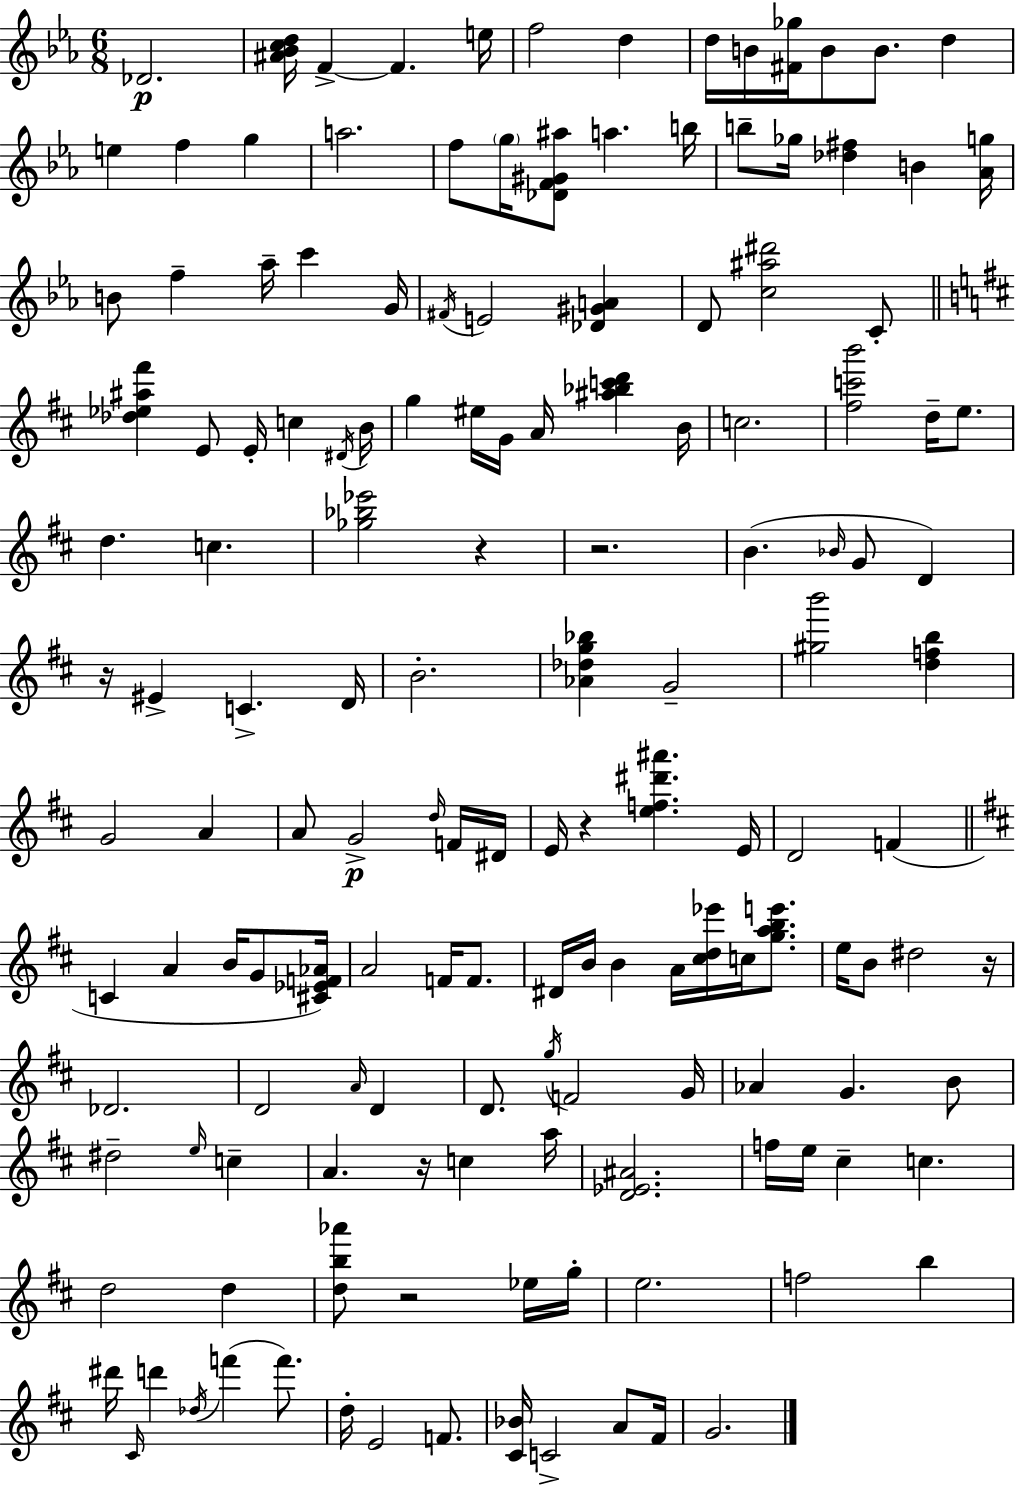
Db4/h. [A#4,Bb4,C5,D5]/s F4/q F4/q. E5/s F5/h D5/q D5/s B4/s [F#4,Gb5]/s B4/e B4/e. D5/q E5/q F5/q G5/q A5/h. F5/e G5/s [Db4,F4,G#4,A#5]/e A5/q. B5/s B5/e Gb5/s [Db5,F#5]/q B4/q [Ab4,G5]/s B4/e F5/q Ab5/s C6/q G4/s {F#4/s} E4/h [Db4,G#4,A4]/q D4/e [C5,A#5,D#6]/h C4/e [Db5,Eb5,A#5,F#6]/q E4/e E4/s C5/q {D#4/s} B4/s G5/q E#5/s G4/s A4/s [A#5,Bb5,C6,D6]/q B4/s C5/h. [F#5,C6,B6]/h D5/s E5/e. D5/q. C5/q. [Gb5,Bb5,Eb6]/h R/q R/h. B4/q. {Bb4/s} G4/e D4/q R/s E#4/q C4/q. D4/s B4/h. [Ab4,Db5,G5,Bb5]/q G4/h [G#5,B6]/h [D5,F5,B5]/q G4/h A4/q A4/e G4/h {D5/s} F4/s D#4/s E4/s R/q [E5,F5,D#6,A#6]/q. E4/s D4/h F4/q C4/q A4/q B4/s G4/e [C#4,Eb4,F4,Ab4]/s A4/h F4/s F4/e. D#4/s B4/s B4/q A4/s [C#5,D5,Eb6]/s C5/s [G5,A5,B5,E6]/e. E5/s B4/e D#5/h R/s Db4/h. D4/h {A4/s} D4/q D4/e. {G5/s} F4/h G4/s Ab4/q G4/q. B4/e D#5/h {E5/s} C5/q A4/q. R/s C5/q A5/s [D4,Eb4,A#4]/h. F5/s E5/s C#5/q C5/q. D5/h D5/q [D5,B5,Ab6]/e R/h Eb5/s G5/s E5/h. F5/h B5/q D#6/s {C#4/s} D6/q {Db5/s} F6/q F6/e. D5/s E4/h F4/e. [C#4,Bb4]/s C4/h A4/e F#4/s G4/h.